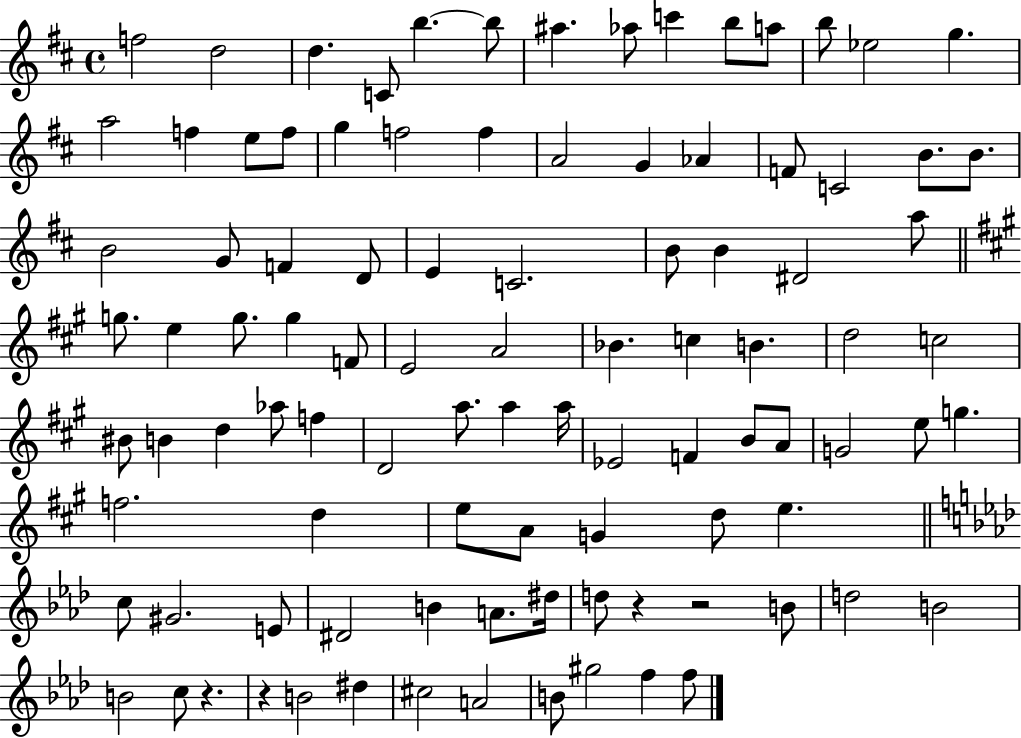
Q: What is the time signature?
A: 4/4